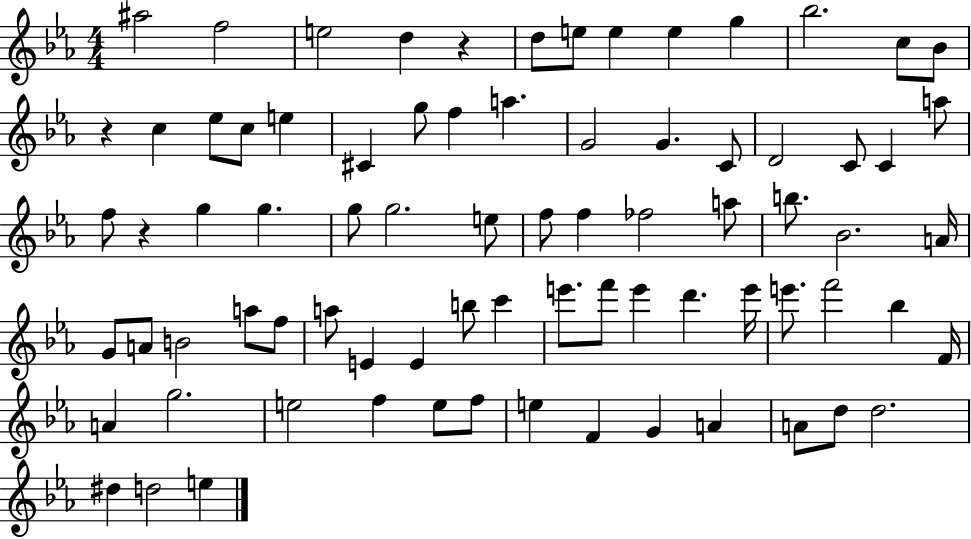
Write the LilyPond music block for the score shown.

{
  \clef treble
  \numericTimeSignature
  \time 4/4
  \key ees \major
  ais''2 f''2 | e''2 d''4 r4 | d''8 e''8 e''4 e''4 g''4 | bes''2. c''8 bes'8 | \break r4 c''4 ees''8 c''8 e''4 | cis'4 g''8 f''4 a''4. | g'2 g'4. c'8 | d'2 c'8 c'4 a''8 | \break f''8 r4 g''4 g''4. | g''8 g''2. e''8 | f''8 f''4 fes''2 a''8 | b''8. bes'2. a'16 | \break g'8 a'8 b'2 a''8 f''8 | a''8 e'4 e'4 b''8 c'''4 | e'''8. f'''8 e'''4 d'''4. e'''16 | e'''8. f'''2 bes''4 f'16 | \break a'4 g''2. | e''2 f''4 e''8 f''8 | e''4 f'4 g'4 a'4 | a'8 d''8 d''2. | \break dis''4 d''2 e''4 | \bar "|."
}